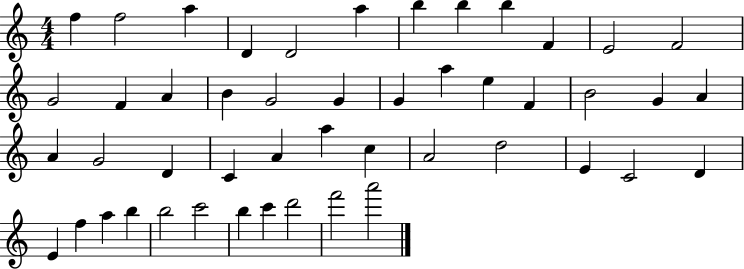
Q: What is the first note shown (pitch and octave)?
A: F5